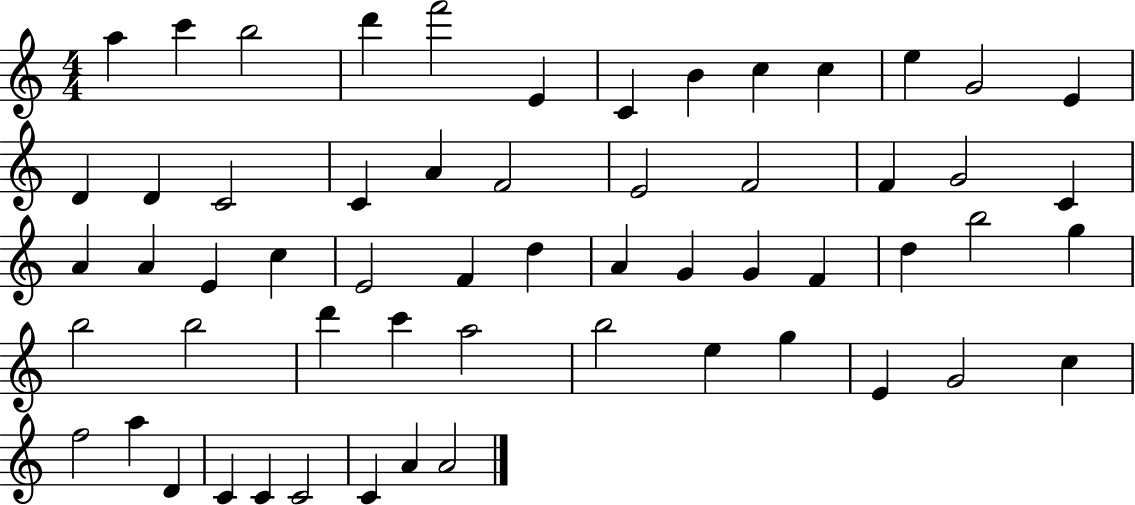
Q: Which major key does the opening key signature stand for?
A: C major